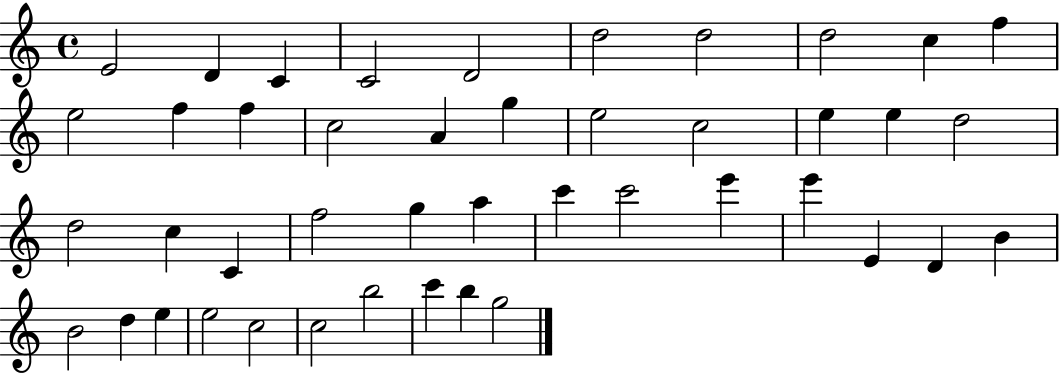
X:1
T:
M:C
L:1/8
K:C
E4 D2 C2 | C4 D4 | d4 d4 | d4 c2 f2 |
e4 f2 f2 | c4 A2 g2 | e4 c4 | e2 e2 d4 |
d4 c2 C2 | f4 g2 a2 | c'2 c'4 e'2 | e'2 E2 D2 B2 |
B4 d2 e2 | e4 c4 | c4 b4 | c'2 b2 g4 |]